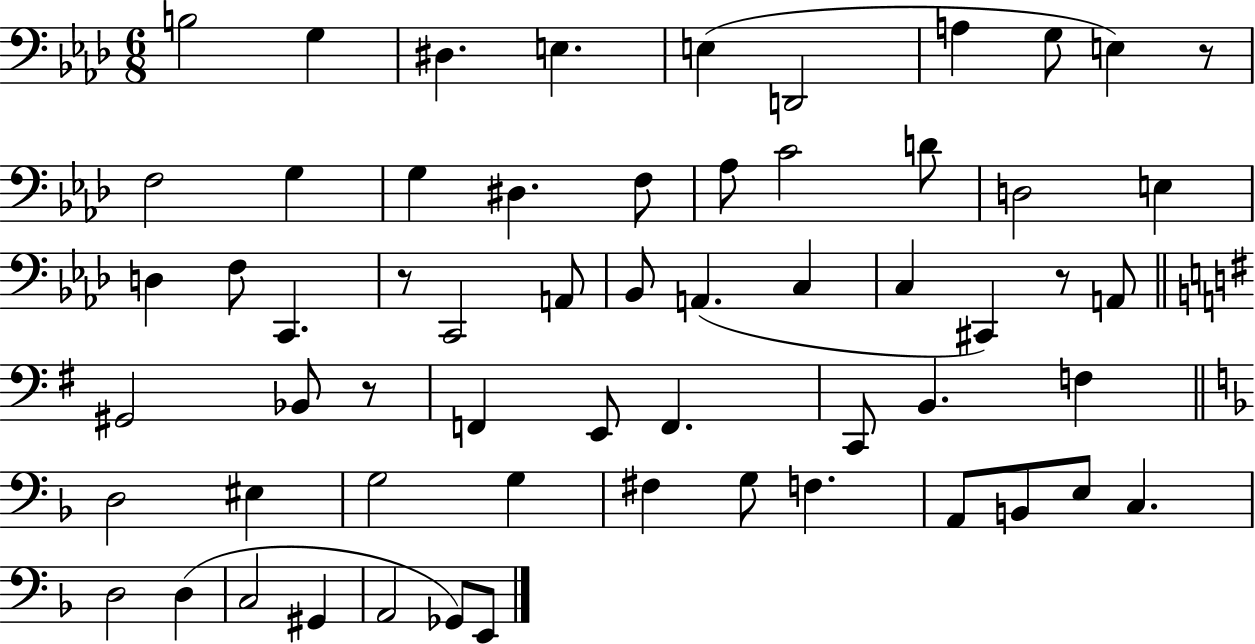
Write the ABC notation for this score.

X:1
T:
M:6/8
L:1/8
K:Ab clef=bass
=B,4 G,2 | ^D,3 =E,3 | (=E,2 =D,,4 | =A,2 G, =E,2) z |
F,4 G,2 | G,2 ^D,3 F, | A, C4 =D | =D,4 =E,2 |
=D,2 F, C,,3 | z C,,4 =A,, | B,, (=A,,3 C,2 | C,2 ^C,,2) z =A,, ||
K:G clef=bass
^G,,4 _B,, z | =F,,2 E,, =F,,3 | C,, B,,3 =F,2 ||
K:F clef=bass
D,4 ^E,2 | G,4 G,2 | ^F,2 G, =F,3 | A,, =B,, E, C,3 |
D,4 (D,2 | C,4 ^G,,2 | A,,4 _G,,) E,, |]